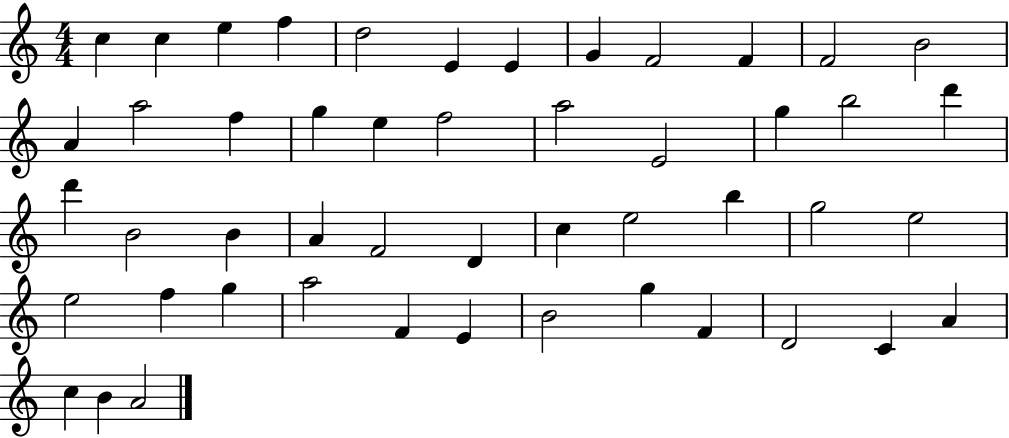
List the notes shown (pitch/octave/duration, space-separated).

C5/q C5/q E5/q F5/q D5/h E4/q E4/q G4/q F4/h F4/q F4/h B4/h A4/q A5/h F5/q G5/q E5/q F5/h A5/h E4/h G5/q B5/h D6/q D6/q B4/h B4/q A4/q F4/h D4/q C5/q E5/h B5/q G5/h E5/h E5/h F5/q G5/q A5/h F4/q E4/q B4/h G5/q F4/q D4/h C4/q A4/q C5/q B4/q A4/h